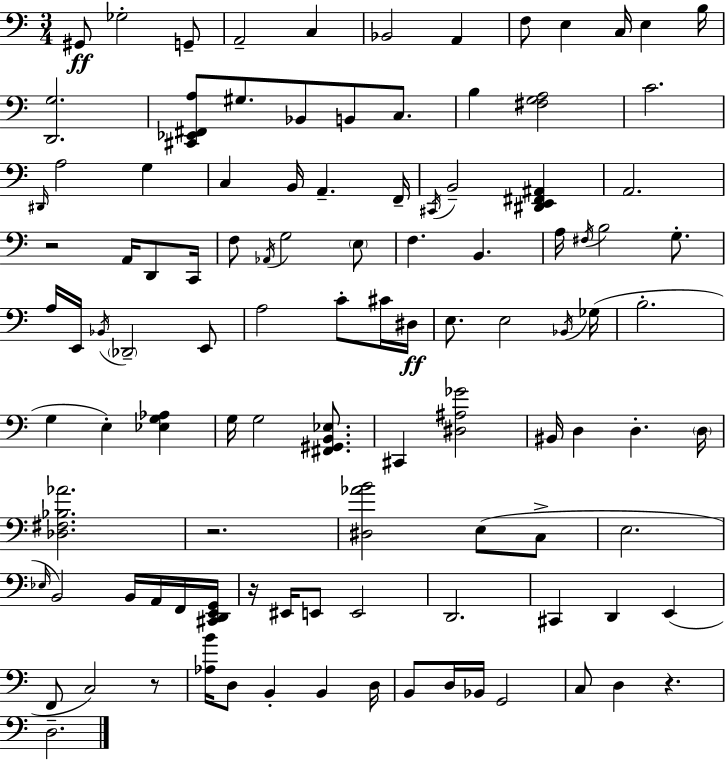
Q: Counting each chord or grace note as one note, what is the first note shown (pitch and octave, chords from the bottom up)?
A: G#2